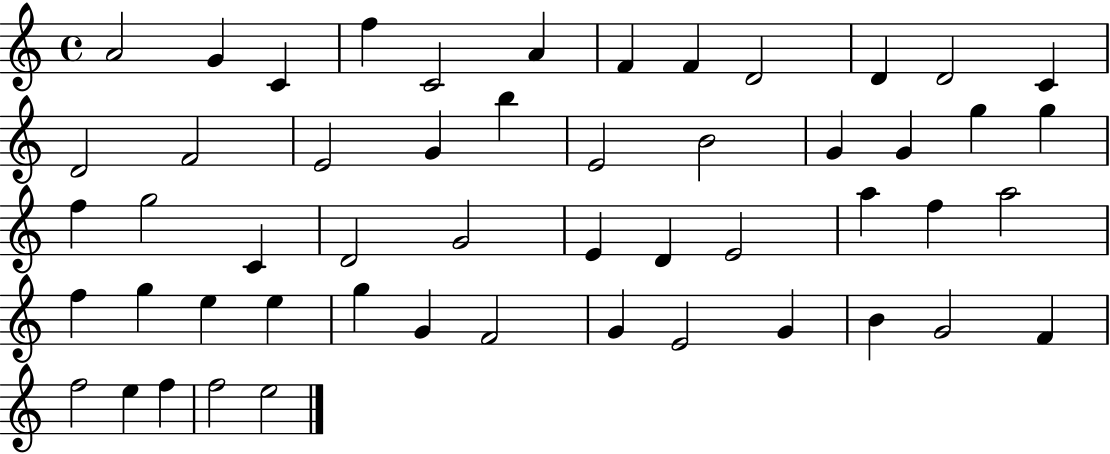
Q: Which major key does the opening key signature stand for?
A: C major